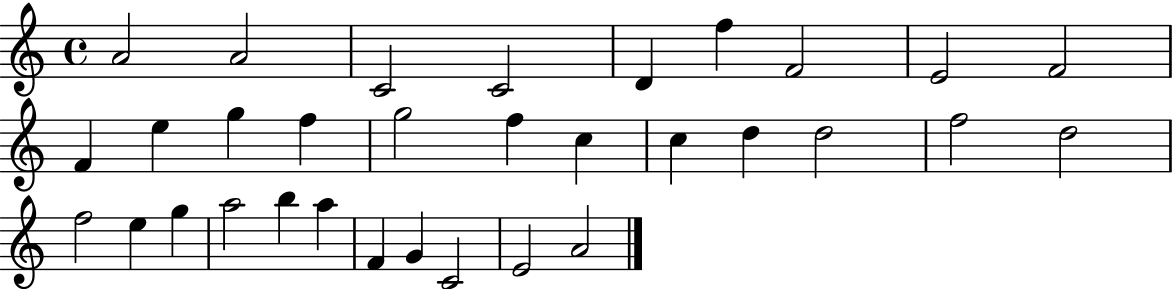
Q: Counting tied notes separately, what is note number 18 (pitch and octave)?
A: D5